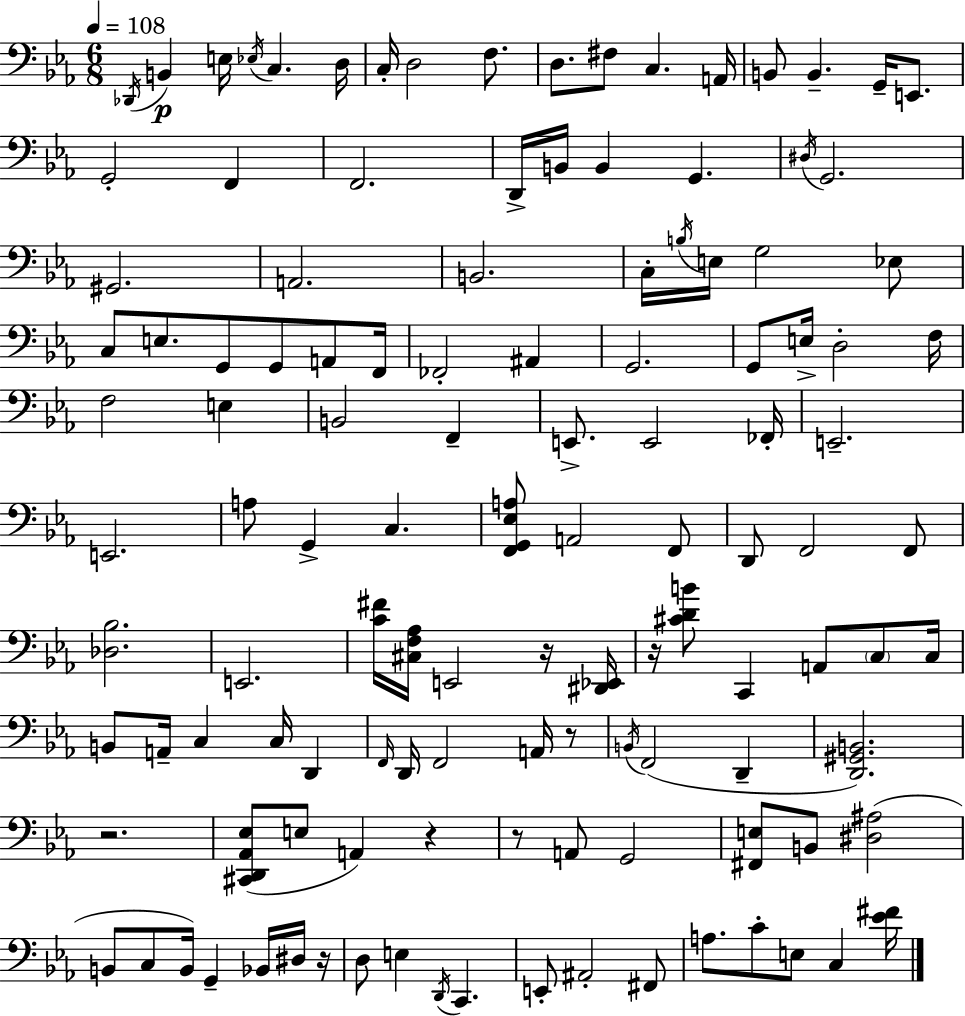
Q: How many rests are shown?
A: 7